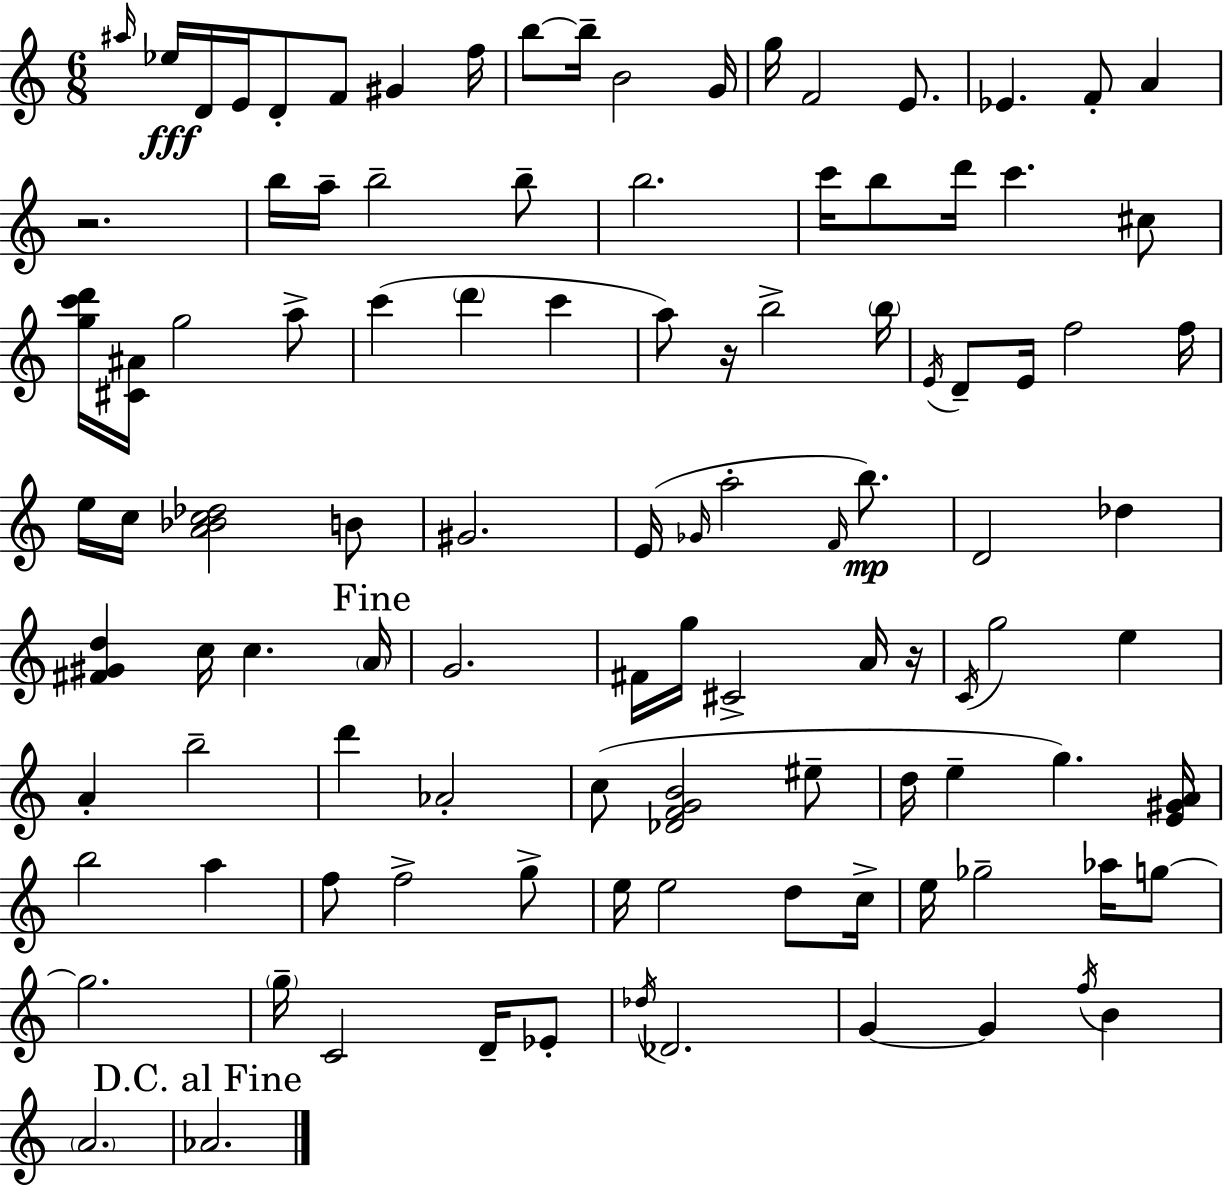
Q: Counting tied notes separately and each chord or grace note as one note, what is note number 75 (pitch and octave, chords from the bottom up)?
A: D5